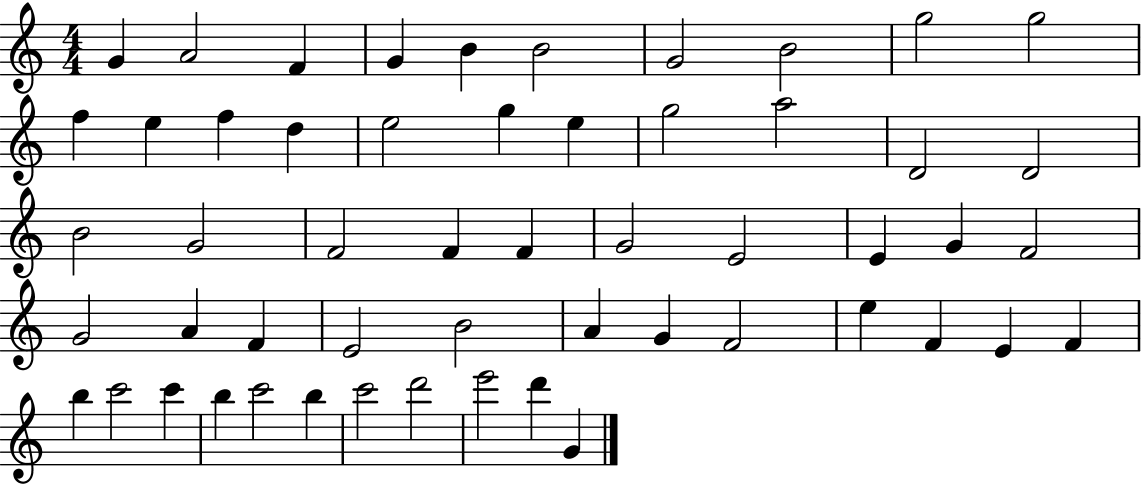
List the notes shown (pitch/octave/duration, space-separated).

G4/q A4/h F4/q G4/q B4/q B4/h G4/h B4/h G5/h G5/h F5/q E5/q F5/q D5/q E5/h G5/q E5/q G5/h A5/h D4/h D4/h B4/h G4/h F4/h F4/q F4/q G4/h E4/h E4/q G4/q F4/h G4/h A4/q F4/q E4/h B4/h A4/q G4/q F4/h E5/q F4/q E4/q F4/q B5/q C6/h C6/q B5/q C6/h B5/q C6/h D6/h E6/h D6/q G4/q